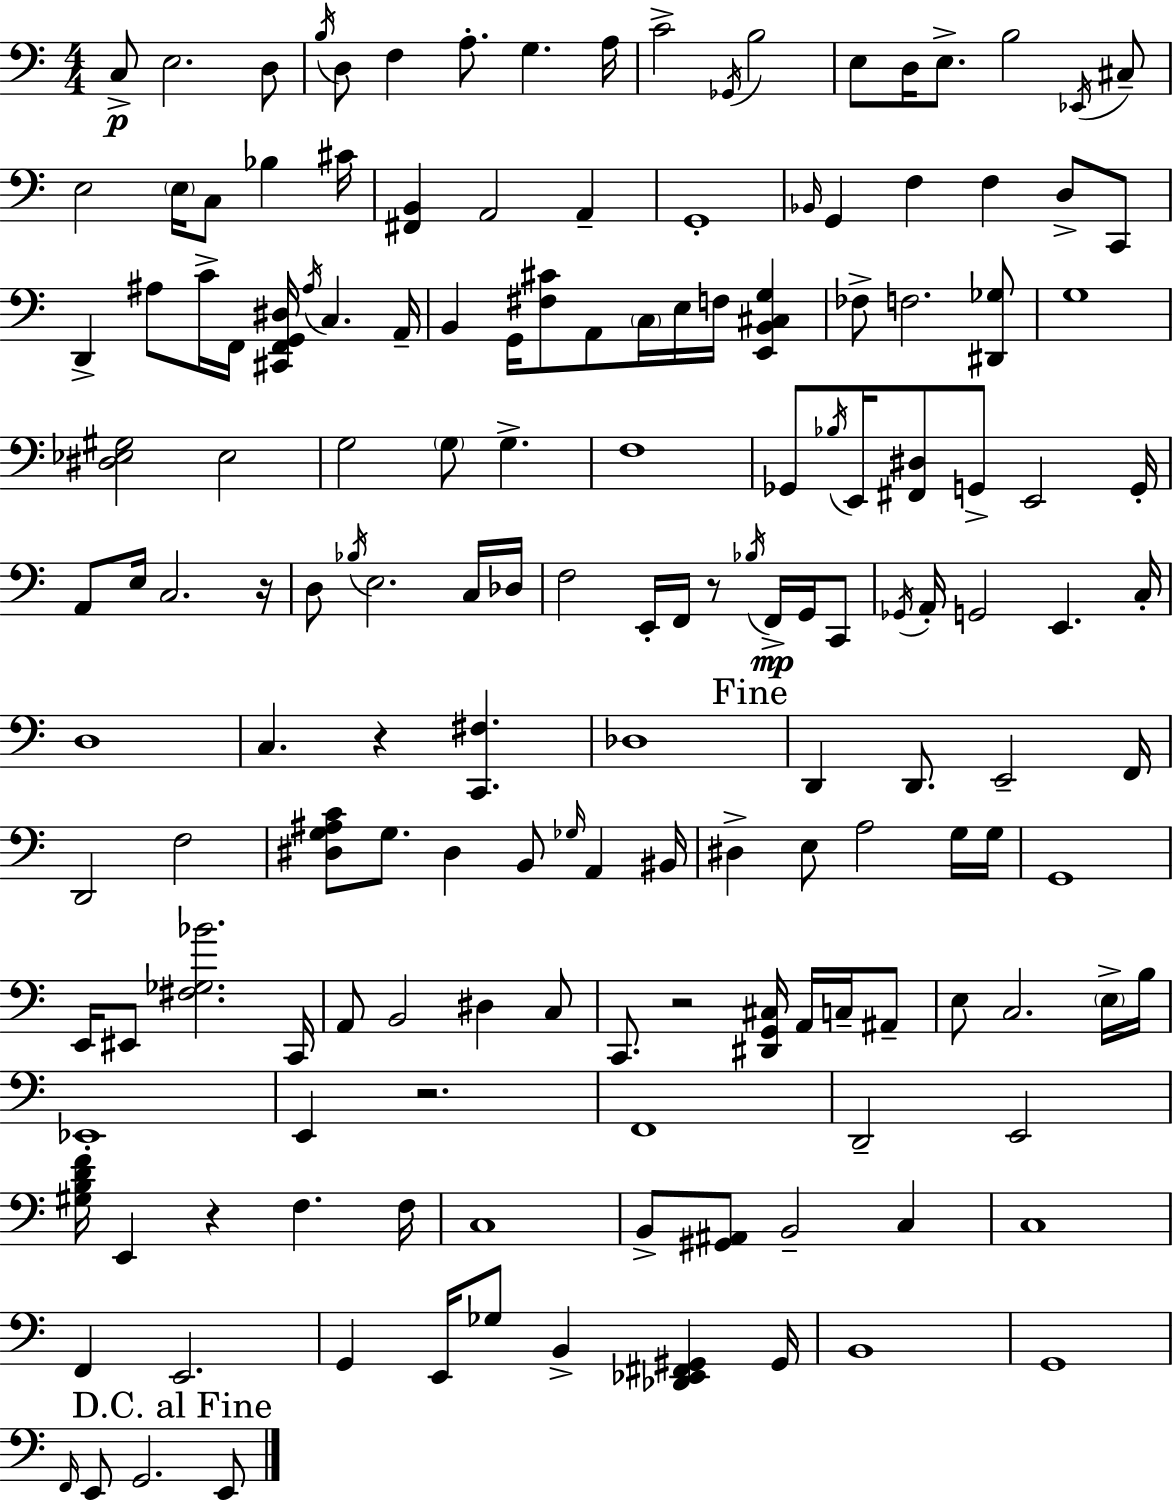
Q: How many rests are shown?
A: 6